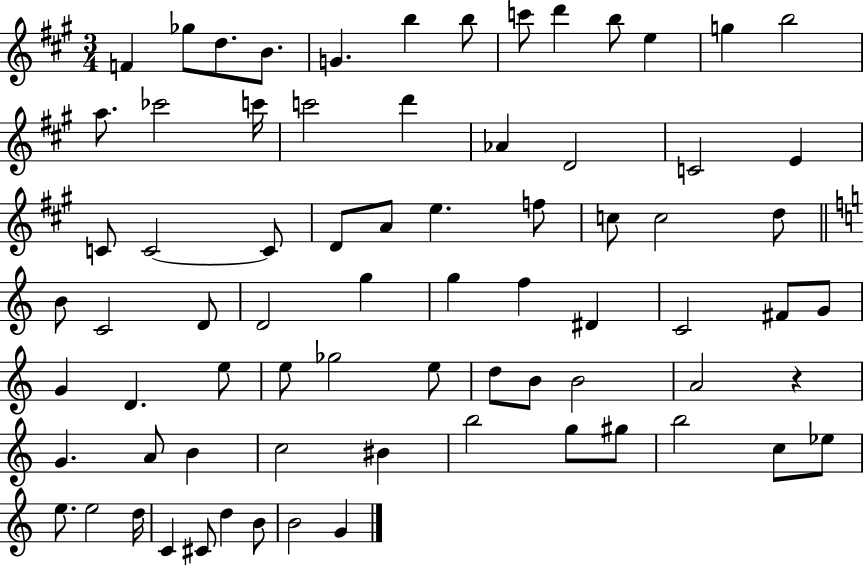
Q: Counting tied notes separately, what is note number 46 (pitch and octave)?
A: E5